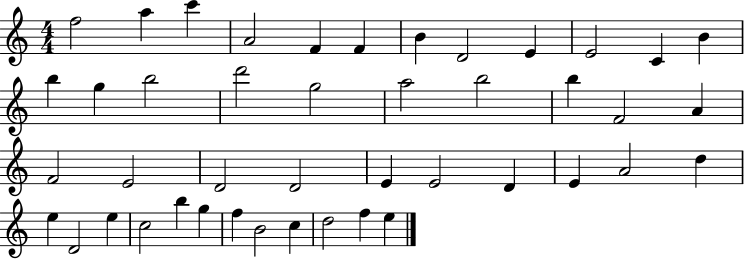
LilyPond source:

{
  \clef treble
  \numericTimeSignature
  \time 4/4
  \key c \major
  f''2 a''4 c'''4 | a'2 f'4 f'4 | b'4 d'2 e'4 | e'2 c'4 b'4 | \break b''4 g''4 b''2 | d'''2 g''2 | a''2 b''2 | b''4 f'2 a'4 | \break f'2 e'2 | d'2 d'2 | e'4 e'2 d'4 | e'4 a'2 d''4 | \break e''4 d'2 e''4 | c''2 b''4 g''4 | f''4 b'2 c''4 | d''2 f''4 e''4 | \break \bar "|."
}